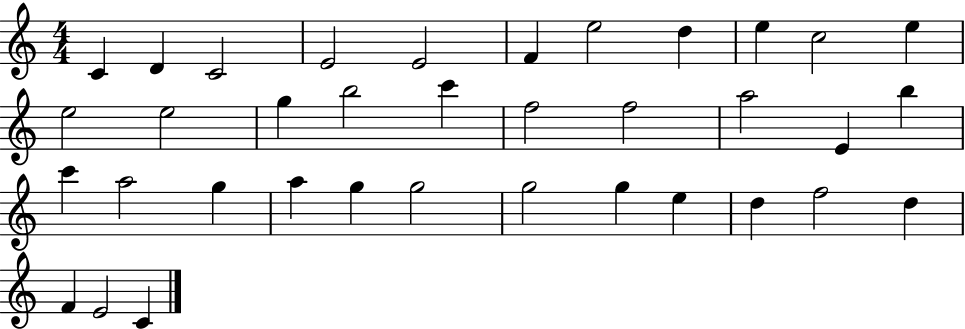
X:1
T:
M:4/4
L:1/8
K:C
C2 D2 C4 | E4 E4 | F2 e4 d2 | e2 c4 e2 |
e4 e4 | g2 b4 c'2 | f4 f4 | a4 E2 b2 |
c'2 a4 g2 | a2 g2 g4 | g4 g2 e2 | d2 f4 d2 |
F2 E4 C2 |]